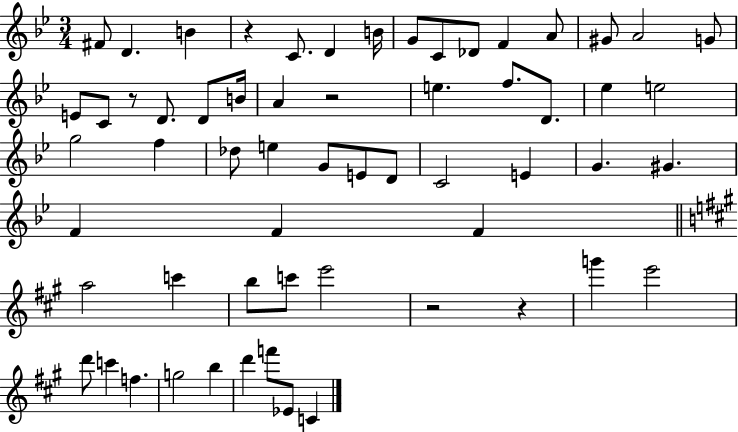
{
  \clef treble
  \numericTimeSignature
  \time 3/4
  \key bes \major
  fis'8 d'4. b'4 | r4 c'8. d'4 b'16 | g'8 c'8 des'8 f'4 a'8 | gis'8 a'2 g'8 | \break e'8 c'8 r8 d'8. d'8 b'16 | a'4 r2 | e''4. f''8. d'8. | ees''4 e''2 | \break g''2 f''4 | des''8 e''4 g'8 e'8 d'8 | c'2 e'4 | g'4. gis'4. | \break f'4 f'4 f'4 | \bar "||" \break \key a \major a''2 c'''4 | b''8 c'''8 e'''2 | r2 r4 | g'''4 e'''2 | \break d'''8 c'''4 f''4. | g''2 b''4 | d'''4 f'''8 ees'8 c'4 | \bar "|."
}